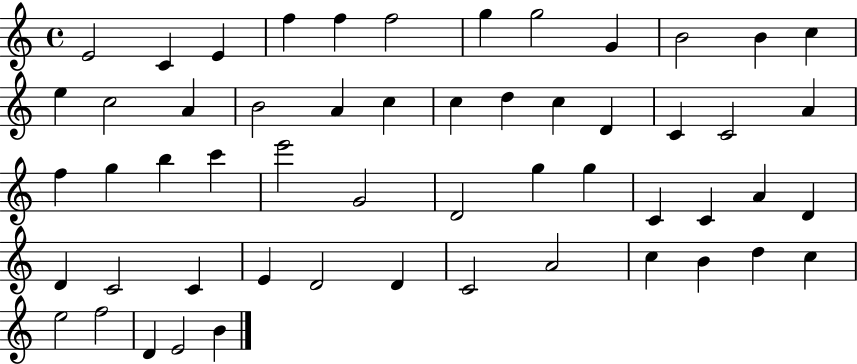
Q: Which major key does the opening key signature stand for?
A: C major